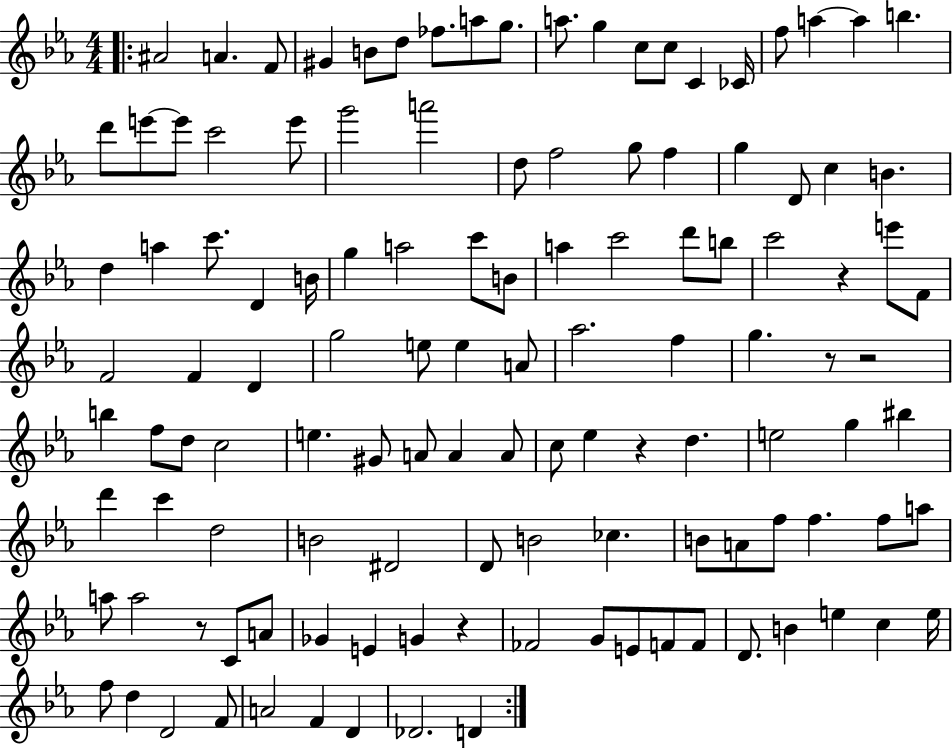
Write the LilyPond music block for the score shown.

{
  \clef treble
  \numericTimeSignature
  \time 4/4
  \key ees \major
  \repeat volta 2 { \bar ".|:" ais'2 a'4. f'8 | gis'4 b'8 d''8 fes''8. a''8 g''8. | a''8. g''4 c''8 c''8 c'4 ces'16 | f''8 a''4~ a''4 b''4. | \break d'''8 e'''8~ e'''8 c'''2 e'''8 | g'''2 a'''2 | d''8 f''2 g''8 f''4 | g''4 d'8 c''4 b'4. | \break d''4 a''4 c'''8. d'4 b'16 | g''4 a''2 c'''8 b'8 | a''4 c'''2 d'''8 b''8 | c'''2 r4 e'''8 f'8 | \break f'2 f'4 d'4 | g''2 e''8 e''4 a'8 | aes''2. f''4 | g''4. r8 r2 | \break b''4 f''8 d''8 c''2 | e''4. gis'8 a'8 a'4 a'8 | c''8 ees''4 r4 d''4. | e''2 g''4 bis''4 | \break d'''4 c'''4 d''2 | b'2 dis'2 | d'8 b'2 ces''4. | b'8 a'8 f''8 f''4. f''8 a''8 | \break a''8 a''2 r8 c'8 a'8 | ges'4 e'4 g'4 r4 | fes'2 g'8 e'8 f'8 f'8 | d'8. b'4 e''4 c''4 e''16 | \break f''8 d''4 d'2 f'8 | a'2 f'4 d'4 | des'2. d'4 | }
}